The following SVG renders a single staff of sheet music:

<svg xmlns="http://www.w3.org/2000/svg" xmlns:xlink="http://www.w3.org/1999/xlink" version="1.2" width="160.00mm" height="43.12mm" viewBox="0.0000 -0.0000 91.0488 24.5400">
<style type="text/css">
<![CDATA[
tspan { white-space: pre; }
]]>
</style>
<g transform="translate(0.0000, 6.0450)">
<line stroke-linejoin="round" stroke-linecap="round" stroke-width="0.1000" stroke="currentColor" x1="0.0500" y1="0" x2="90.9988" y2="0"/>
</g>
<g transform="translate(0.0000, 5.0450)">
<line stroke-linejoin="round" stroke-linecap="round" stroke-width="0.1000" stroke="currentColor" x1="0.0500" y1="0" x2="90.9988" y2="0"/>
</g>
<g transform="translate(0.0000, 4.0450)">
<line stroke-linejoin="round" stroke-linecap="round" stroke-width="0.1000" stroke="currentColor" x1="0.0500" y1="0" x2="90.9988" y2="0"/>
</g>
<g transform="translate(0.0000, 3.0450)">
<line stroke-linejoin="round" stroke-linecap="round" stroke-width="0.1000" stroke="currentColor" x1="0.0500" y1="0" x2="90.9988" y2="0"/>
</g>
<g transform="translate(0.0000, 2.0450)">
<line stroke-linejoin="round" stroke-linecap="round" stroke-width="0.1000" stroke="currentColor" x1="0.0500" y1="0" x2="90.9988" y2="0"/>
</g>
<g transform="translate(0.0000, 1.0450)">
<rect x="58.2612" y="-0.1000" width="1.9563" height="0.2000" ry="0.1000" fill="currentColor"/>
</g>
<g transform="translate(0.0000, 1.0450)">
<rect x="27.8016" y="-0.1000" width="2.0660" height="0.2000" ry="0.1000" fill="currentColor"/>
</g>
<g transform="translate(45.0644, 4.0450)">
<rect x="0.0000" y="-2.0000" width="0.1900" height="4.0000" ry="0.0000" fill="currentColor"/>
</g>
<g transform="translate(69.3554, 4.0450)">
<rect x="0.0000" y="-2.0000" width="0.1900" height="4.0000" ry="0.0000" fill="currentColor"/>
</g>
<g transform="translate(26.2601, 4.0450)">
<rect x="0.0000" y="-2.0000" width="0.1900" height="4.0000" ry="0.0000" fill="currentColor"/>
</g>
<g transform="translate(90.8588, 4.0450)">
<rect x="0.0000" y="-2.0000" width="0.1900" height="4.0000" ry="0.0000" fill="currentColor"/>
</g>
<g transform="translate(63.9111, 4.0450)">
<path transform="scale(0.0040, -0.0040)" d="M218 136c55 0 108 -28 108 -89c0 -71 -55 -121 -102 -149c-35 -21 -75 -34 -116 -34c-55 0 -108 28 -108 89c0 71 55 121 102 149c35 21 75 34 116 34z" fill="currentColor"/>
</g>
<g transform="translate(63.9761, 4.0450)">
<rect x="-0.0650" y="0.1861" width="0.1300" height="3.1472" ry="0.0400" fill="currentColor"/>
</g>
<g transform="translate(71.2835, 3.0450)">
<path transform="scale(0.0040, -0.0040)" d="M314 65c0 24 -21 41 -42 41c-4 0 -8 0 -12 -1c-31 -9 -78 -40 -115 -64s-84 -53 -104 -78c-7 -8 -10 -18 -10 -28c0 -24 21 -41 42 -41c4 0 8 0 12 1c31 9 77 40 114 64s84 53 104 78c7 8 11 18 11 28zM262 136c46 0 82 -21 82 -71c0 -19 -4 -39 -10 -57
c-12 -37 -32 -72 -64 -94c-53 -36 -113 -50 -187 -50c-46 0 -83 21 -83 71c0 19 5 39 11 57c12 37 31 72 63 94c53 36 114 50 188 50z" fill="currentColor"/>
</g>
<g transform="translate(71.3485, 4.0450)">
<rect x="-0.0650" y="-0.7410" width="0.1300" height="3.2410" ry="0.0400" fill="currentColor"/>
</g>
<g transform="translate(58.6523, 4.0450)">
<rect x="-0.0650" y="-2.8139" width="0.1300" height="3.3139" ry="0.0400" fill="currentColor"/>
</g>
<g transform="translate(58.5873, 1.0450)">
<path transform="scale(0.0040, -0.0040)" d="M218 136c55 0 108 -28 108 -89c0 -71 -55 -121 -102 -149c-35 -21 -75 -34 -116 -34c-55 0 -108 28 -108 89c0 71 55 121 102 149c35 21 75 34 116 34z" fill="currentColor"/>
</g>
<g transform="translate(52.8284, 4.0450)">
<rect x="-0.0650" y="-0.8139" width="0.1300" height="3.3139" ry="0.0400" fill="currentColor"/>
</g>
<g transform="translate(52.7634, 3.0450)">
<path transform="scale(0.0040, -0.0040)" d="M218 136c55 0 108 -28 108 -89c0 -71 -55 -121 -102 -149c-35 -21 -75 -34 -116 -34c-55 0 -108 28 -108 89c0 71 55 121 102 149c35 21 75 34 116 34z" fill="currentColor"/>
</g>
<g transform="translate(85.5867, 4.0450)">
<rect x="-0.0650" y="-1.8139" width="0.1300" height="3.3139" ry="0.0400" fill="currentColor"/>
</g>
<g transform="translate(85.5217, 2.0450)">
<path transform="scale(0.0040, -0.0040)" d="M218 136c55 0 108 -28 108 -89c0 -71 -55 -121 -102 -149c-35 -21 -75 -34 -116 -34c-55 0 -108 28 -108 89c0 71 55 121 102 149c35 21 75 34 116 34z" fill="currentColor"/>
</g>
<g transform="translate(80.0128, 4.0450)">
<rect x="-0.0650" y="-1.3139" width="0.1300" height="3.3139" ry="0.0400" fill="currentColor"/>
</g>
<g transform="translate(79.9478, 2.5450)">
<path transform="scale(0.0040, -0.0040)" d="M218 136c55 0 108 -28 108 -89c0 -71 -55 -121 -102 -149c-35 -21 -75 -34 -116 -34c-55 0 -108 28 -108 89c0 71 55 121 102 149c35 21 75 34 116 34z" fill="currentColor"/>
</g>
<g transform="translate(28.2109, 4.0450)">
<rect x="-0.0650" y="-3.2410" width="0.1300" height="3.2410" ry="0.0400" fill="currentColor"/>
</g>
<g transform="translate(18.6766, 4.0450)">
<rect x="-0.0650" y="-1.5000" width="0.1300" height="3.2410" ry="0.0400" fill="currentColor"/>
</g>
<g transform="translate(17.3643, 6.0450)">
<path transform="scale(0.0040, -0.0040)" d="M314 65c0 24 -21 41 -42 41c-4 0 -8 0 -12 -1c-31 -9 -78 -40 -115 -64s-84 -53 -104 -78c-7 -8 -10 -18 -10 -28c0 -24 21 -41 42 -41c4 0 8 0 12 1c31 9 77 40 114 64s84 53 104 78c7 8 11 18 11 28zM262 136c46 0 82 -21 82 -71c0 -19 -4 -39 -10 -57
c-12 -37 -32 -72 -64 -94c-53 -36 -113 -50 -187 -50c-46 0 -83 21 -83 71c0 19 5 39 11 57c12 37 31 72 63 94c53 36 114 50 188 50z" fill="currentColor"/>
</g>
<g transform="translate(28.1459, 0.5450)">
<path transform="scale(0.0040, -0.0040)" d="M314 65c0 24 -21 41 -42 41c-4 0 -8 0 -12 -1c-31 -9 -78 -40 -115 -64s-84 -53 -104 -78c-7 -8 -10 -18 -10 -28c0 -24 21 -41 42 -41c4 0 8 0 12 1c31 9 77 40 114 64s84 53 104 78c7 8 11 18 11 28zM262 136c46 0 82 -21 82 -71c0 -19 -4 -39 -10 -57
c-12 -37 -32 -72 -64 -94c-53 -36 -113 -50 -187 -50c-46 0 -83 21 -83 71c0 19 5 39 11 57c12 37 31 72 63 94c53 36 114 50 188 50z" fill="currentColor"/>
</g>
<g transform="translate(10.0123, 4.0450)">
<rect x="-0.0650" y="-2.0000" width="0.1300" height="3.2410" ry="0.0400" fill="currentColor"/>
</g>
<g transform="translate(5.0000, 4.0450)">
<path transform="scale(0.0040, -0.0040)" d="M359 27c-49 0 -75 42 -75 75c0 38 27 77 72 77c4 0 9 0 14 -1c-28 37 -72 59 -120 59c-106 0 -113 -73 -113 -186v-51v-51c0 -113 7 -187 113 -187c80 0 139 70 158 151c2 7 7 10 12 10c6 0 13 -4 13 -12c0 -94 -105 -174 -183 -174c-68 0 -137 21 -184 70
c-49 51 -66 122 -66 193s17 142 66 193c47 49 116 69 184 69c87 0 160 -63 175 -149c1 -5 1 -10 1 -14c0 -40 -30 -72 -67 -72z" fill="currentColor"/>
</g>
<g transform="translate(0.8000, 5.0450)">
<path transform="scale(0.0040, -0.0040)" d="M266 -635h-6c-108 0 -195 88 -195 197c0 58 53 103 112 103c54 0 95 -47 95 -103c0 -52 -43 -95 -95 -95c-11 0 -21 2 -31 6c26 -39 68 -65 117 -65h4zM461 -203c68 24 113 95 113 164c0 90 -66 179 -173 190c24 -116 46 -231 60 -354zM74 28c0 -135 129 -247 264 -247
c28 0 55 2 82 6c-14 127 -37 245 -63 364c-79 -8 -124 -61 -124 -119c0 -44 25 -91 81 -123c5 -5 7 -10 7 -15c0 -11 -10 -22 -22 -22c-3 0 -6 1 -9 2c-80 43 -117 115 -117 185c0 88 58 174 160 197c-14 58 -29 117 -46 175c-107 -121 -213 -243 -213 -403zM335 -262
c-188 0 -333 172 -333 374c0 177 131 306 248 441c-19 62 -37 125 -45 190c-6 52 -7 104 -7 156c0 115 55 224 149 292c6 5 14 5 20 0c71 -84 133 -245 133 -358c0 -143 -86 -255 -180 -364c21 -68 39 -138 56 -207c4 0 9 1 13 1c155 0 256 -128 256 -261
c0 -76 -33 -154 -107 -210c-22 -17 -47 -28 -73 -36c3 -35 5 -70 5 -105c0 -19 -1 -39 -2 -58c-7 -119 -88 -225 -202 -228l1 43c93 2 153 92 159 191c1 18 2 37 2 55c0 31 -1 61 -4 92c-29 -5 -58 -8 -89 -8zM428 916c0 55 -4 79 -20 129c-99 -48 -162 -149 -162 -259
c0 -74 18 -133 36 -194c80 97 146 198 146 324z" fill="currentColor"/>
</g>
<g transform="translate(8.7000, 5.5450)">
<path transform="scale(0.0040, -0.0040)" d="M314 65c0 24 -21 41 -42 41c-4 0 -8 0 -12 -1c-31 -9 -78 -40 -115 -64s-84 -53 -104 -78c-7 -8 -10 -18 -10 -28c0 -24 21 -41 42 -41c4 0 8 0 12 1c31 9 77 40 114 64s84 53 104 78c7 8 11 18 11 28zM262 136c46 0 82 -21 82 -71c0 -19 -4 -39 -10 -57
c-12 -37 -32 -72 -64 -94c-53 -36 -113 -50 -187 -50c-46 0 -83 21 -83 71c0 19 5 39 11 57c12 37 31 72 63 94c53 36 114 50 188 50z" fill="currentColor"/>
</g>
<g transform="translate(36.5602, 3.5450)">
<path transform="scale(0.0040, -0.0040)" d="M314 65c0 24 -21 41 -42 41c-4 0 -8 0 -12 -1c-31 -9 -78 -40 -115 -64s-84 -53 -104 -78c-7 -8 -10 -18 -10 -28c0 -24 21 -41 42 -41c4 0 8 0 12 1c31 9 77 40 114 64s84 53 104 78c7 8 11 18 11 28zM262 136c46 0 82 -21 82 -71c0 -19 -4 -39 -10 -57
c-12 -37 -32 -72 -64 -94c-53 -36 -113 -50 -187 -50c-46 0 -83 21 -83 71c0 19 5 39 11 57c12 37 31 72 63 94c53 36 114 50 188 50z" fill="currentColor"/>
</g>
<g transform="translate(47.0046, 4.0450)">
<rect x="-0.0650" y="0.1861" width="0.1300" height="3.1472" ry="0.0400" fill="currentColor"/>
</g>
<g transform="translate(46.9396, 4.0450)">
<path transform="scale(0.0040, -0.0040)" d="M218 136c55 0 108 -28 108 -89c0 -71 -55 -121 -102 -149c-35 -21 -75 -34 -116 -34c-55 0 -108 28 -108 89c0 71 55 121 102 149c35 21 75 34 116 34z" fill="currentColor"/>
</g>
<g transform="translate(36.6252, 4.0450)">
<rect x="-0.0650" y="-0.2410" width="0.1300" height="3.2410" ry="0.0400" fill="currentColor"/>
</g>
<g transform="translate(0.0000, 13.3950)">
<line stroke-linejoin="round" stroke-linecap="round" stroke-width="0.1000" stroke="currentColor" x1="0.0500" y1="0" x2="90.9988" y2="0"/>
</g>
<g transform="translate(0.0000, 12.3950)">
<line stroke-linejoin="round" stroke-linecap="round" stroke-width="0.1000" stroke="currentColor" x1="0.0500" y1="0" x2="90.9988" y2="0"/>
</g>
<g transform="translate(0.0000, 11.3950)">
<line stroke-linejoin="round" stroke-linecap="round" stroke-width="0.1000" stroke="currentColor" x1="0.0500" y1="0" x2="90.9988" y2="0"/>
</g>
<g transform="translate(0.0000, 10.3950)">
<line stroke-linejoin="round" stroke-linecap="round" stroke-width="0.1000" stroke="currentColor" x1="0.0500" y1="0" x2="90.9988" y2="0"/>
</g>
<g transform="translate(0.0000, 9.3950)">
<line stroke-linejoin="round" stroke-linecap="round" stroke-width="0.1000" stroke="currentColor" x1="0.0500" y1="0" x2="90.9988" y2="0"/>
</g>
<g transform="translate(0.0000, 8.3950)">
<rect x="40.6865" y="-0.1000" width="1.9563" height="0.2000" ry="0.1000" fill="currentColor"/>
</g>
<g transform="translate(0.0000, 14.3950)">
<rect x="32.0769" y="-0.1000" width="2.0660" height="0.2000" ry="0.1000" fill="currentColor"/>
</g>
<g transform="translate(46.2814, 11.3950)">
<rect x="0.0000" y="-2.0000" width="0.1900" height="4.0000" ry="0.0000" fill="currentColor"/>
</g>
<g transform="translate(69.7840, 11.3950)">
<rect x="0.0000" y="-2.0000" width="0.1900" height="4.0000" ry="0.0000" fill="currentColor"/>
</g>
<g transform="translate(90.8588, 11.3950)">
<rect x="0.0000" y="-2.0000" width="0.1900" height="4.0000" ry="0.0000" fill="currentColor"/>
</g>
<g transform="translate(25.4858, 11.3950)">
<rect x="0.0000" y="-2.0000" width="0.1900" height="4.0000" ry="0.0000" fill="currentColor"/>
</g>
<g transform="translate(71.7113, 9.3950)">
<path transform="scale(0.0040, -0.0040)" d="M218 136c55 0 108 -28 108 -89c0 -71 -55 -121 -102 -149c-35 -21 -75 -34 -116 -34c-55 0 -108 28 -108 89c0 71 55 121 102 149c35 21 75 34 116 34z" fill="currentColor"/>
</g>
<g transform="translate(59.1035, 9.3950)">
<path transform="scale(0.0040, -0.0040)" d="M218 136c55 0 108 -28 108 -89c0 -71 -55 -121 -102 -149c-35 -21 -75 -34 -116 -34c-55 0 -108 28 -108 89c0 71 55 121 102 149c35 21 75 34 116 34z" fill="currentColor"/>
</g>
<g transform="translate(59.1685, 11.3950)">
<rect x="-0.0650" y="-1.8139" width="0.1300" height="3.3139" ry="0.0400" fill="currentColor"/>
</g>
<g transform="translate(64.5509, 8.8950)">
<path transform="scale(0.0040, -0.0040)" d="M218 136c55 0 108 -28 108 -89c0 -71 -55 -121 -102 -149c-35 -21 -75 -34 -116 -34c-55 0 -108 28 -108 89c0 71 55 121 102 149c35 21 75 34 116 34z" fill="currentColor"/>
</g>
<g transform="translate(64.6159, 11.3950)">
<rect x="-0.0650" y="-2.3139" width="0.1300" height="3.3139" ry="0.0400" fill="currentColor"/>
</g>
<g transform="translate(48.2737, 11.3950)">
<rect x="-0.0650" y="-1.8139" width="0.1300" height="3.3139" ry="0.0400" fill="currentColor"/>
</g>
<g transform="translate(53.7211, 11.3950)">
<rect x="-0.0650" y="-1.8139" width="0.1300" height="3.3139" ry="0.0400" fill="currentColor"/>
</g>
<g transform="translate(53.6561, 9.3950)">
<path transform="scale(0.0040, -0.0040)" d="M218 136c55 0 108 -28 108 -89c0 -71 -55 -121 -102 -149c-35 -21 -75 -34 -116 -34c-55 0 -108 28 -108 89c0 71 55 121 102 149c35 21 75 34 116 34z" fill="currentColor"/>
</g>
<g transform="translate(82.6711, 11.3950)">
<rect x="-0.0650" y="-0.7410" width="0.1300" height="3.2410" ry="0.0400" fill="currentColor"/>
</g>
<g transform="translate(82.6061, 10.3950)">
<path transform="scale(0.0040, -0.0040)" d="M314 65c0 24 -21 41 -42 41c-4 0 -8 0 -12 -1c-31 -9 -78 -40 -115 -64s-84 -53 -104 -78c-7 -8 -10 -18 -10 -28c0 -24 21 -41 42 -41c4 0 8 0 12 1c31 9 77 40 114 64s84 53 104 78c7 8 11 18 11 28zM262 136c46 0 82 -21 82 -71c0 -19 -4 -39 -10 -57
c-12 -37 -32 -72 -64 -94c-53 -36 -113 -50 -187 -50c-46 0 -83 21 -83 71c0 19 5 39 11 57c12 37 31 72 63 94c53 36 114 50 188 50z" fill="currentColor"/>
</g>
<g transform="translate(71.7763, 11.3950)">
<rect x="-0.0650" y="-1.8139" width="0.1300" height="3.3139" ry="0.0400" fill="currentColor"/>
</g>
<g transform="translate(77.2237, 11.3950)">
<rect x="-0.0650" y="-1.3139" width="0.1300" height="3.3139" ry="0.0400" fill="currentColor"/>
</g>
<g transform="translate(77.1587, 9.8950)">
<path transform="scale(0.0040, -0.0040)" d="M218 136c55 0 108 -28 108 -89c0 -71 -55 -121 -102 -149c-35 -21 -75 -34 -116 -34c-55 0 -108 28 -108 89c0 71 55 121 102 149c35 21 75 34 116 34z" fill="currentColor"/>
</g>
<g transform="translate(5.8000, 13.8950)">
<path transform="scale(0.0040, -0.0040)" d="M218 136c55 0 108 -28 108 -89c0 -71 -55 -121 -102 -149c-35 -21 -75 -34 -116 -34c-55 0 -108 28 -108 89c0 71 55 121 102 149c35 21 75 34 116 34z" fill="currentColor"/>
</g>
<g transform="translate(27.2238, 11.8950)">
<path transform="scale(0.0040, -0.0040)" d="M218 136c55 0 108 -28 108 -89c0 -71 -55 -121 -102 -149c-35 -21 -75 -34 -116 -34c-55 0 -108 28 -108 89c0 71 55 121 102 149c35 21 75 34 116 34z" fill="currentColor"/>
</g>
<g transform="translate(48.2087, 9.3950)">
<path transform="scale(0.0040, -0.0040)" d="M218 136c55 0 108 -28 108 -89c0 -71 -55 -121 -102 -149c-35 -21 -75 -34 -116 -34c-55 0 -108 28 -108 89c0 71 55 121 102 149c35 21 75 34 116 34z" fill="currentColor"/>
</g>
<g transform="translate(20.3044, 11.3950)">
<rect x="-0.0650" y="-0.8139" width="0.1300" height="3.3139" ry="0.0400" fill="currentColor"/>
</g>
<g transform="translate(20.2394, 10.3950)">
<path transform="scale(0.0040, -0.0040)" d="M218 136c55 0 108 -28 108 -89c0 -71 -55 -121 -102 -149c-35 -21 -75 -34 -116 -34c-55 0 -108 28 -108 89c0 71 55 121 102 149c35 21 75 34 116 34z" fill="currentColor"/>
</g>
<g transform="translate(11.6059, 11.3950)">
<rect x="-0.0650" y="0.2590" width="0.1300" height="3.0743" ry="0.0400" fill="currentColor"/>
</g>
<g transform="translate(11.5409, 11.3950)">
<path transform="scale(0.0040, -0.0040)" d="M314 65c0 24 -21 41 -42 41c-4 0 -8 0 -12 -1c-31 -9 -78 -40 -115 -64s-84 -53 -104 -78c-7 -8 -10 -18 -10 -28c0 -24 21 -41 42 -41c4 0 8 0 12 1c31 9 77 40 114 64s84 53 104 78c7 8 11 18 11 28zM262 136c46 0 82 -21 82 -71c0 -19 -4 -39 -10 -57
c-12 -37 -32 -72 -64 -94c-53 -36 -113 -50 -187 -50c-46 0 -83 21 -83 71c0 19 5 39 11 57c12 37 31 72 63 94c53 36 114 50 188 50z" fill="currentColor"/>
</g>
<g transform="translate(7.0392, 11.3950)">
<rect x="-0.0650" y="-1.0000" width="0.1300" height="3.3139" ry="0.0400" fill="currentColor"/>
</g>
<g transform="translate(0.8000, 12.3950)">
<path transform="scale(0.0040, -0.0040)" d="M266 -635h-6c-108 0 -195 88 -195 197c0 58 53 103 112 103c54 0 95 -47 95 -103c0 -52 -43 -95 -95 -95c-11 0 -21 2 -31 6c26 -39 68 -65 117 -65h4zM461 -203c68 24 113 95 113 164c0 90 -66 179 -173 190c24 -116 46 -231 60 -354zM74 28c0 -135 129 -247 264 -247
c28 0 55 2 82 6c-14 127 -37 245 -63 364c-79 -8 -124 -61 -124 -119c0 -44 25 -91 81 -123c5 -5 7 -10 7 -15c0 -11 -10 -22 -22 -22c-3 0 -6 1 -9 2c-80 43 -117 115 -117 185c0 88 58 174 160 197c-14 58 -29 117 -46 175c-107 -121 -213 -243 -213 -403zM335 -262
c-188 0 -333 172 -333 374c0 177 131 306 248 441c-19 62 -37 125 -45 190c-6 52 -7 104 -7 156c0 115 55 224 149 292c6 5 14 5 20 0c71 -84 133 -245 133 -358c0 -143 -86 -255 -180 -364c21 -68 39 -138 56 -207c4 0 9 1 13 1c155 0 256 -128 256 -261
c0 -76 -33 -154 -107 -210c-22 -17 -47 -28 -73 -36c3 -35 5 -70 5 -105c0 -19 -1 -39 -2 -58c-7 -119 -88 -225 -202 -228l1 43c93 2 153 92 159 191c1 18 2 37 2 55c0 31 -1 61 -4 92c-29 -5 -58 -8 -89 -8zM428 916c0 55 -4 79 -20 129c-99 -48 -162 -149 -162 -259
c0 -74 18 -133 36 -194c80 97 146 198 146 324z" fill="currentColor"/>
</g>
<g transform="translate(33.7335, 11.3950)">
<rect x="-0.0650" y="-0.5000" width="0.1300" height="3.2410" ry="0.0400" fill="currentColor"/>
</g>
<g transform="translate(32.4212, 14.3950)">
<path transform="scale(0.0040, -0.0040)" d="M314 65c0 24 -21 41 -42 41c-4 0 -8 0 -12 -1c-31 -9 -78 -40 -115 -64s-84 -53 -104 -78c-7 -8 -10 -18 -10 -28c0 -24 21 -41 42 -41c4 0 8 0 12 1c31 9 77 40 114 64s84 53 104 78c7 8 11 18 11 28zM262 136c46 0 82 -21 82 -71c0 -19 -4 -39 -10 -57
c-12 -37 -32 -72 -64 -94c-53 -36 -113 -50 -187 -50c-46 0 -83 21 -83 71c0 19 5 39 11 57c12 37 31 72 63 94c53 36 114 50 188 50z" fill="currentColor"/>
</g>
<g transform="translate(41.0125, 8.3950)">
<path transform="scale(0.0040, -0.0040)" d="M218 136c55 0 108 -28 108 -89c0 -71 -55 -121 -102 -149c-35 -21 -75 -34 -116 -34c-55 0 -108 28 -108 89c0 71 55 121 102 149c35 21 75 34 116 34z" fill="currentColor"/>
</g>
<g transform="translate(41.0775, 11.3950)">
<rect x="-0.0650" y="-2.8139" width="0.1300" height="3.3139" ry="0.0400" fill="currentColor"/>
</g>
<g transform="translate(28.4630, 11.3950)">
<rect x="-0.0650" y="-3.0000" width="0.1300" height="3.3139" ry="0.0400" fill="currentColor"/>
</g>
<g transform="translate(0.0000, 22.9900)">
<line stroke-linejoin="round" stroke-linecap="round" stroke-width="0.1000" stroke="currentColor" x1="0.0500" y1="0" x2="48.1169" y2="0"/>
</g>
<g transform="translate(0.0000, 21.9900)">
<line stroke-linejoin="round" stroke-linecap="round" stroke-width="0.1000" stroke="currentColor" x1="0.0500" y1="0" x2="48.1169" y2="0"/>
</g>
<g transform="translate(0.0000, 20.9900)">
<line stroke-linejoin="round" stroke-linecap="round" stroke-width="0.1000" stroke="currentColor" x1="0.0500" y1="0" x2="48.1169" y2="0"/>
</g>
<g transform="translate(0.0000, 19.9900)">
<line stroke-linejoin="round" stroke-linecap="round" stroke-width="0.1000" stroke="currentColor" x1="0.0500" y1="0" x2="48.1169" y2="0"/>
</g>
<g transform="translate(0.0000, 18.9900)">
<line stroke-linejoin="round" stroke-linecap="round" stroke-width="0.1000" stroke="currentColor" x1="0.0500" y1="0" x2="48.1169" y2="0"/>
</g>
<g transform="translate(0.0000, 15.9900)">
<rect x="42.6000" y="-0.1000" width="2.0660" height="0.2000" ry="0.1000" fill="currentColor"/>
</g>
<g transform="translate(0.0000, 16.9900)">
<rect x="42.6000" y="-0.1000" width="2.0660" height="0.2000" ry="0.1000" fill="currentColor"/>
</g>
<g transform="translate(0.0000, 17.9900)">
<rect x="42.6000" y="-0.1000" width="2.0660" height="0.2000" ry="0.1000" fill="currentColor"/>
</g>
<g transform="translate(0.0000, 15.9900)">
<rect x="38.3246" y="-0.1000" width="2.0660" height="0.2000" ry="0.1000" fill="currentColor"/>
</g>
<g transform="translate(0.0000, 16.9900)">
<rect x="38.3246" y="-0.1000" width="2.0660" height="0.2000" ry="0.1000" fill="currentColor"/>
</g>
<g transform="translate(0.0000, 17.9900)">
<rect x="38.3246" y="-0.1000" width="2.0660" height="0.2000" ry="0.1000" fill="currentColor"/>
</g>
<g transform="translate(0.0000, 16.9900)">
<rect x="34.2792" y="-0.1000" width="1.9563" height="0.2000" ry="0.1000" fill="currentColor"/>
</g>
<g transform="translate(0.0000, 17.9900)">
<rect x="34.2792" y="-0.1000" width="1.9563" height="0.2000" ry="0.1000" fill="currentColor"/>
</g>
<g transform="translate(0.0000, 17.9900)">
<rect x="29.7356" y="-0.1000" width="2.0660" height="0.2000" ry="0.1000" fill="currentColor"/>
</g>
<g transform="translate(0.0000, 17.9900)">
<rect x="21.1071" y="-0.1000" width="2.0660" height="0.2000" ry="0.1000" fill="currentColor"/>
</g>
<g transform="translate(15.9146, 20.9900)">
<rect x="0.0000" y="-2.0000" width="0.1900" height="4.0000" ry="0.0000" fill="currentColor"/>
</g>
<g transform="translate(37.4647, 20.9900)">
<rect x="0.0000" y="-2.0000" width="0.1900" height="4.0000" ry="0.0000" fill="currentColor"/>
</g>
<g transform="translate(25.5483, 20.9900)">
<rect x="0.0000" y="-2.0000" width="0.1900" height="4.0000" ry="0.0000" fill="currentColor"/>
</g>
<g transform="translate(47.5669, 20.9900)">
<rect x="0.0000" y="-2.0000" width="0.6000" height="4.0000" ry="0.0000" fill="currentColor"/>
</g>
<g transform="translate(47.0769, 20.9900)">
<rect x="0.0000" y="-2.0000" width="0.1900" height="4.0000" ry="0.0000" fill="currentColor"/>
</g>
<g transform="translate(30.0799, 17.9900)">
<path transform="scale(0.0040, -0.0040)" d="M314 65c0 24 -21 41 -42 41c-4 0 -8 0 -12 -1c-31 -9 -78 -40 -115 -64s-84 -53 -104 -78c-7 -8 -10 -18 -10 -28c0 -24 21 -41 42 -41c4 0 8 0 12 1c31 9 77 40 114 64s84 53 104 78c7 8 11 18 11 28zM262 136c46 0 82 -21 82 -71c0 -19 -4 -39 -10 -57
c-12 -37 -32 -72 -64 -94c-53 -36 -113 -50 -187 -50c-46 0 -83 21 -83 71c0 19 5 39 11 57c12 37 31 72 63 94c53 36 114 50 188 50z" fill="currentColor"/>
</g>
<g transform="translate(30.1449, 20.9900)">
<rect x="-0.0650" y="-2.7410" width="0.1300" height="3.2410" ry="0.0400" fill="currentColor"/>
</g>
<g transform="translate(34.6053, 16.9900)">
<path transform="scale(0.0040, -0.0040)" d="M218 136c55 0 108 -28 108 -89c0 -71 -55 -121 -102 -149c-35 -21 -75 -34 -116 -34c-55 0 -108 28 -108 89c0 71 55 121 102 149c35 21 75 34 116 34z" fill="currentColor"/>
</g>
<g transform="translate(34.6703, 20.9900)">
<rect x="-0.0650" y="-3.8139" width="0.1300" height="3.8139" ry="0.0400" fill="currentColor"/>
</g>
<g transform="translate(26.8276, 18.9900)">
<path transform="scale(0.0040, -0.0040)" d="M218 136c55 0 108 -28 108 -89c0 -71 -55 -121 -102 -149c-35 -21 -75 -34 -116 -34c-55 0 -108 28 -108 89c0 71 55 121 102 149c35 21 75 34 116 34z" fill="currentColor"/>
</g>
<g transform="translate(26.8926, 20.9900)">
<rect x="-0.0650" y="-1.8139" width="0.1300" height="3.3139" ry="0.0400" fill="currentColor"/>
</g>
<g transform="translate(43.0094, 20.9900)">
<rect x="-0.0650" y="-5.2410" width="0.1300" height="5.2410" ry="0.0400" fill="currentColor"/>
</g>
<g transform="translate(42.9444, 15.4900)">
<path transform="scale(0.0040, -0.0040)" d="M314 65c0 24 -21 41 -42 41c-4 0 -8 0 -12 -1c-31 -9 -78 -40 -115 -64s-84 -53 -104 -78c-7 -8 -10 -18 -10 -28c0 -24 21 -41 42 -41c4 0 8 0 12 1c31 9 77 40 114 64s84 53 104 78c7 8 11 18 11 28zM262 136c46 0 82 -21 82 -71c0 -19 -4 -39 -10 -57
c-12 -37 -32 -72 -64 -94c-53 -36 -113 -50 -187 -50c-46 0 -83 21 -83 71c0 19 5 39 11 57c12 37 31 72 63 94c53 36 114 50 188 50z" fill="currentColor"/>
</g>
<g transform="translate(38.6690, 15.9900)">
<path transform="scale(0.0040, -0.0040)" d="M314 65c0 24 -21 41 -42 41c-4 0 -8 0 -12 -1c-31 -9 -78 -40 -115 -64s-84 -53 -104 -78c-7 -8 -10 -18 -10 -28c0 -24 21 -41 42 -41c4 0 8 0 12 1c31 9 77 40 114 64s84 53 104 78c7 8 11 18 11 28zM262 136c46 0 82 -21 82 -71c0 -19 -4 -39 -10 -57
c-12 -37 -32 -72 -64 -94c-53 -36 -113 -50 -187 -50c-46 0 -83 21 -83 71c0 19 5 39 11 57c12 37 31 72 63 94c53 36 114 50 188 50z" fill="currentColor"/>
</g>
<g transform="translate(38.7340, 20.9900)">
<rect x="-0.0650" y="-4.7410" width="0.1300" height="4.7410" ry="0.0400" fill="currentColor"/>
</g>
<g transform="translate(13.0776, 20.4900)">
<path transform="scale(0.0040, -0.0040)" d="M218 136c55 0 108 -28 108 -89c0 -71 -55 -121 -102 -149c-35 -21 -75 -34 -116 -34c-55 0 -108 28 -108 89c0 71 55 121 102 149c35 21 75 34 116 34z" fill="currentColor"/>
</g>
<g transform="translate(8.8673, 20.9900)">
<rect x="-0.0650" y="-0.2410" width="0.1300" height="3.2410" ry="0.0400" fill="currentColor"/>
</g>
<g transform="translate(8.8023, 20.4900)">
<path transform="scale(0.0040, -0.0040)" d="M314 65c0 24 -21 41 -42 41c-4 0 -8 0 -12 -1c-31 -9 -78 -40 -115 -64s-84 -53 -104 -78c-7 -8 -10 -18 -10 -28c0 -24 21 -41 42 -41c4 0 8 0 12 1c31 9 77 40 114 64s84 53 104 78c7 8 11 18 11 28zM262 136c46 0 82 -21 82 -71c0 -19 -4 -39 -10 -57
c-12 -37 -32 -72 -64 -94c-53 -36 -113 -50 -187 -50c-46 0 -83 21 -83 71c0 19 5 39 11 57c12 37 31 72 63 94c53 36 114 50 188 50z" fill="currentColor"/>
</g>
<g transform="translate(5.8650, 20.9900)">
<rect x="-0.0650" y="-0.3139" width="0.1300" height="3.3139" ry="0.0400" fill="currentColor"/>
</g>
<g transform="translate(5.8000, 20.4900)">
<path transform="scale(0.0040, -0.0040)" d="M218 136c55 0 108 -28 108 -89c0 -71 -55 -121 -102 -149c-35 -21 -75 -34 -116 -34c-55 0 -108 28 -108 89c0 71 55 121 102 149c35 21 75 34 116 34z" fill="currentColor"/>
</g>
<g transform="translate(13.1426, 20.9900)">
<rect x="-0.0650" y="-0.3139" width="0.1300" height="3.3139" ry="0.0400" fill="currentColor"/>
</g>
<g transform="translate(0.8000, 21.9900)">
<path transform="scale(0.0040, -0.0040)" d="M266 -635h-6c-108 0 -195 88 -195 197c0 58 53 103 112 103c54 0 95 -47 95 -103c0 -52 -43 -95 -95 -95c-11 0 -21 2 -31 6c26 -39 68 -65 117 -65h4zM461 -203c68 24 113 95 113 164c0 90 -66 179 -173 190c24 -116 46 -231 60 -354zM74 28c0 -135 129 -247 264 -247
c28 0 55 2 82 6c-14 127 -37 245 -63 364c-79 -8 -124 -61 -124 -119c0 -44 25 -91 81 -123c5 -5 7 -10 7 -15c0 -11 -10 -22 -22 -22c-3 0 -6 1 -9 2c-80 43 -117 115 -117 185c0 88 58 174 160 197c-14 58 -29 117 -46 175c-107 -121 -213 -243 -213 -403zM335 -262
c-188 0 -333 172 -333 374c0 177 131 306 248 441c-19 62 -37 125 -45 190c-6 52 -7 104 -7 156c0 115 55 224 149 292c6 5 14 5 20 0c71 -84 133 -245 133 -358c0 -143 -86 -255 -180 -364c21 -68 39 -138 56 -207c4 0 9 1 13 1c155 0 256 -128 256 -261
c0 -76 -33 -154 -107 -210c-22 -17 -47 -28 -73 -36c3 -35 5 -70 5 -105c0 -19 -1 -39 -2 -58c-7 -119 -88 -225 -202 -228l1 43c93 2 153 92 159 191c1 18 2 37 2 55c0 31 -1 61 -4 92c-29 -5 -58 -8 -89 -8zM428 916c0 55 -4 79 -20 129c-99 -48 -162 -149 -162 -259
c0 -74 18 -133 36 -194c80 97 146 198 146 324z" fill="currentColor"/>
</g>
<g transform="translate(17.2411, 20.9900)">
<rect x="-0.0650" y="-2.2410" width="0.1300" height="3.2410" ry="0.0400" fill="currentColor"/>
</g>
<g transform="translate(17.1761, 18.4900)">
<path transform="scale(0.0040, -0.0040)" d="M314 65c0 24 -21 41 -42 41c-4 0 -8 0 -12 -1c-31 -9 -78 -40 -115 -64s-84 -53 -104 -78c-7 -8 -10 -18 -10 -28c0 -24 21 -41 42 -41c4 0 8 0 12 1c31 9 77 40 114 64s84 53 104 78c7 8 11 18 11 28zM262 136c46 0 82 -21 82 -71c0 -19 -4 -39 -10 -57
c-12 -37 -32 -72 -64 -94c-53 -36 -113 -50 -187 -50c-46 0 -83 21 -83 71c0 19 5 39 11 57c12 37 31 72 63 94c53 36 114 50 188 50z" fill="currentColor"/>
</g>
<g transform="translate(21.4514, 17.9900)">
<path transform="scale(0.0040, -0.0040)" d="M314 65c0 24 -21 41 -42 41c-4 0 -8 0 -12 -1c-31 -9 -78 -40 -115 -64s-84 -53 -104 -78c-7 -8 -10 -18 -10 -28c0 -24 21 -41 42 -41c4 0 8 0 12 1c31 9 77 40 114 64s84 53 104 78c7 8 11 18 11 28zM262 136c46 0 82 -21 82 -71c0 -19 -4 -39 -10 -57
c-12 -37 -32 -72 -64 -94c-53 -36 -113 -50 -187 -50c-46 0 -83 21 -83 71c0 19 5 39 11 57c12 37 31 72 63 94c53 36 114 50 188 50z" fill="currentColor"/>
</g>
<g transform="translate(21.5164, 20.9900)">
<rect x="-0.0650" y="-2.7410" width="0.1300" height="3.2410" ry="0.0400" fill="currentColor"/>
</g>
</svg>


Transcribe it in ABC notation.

X:1
T:
M:C
L:1/8
K:C
F4 E4 | b4 c4 | B2 d2 a2 B2 | d4 e2 f2 |
D2 B4 d2 | A2 C4 a2 | f2 f2 f2 g2 | f2 e2 d4 |
c2 c4 c2 | g4 a4 | f2 a4 c'2 | e'4 f'4 |]